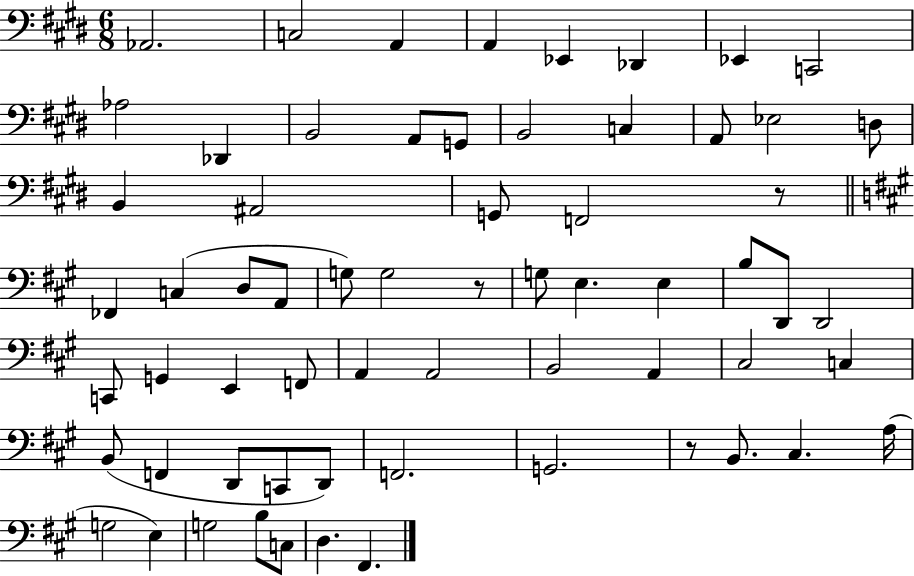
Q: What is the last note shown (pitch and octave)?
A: F#2